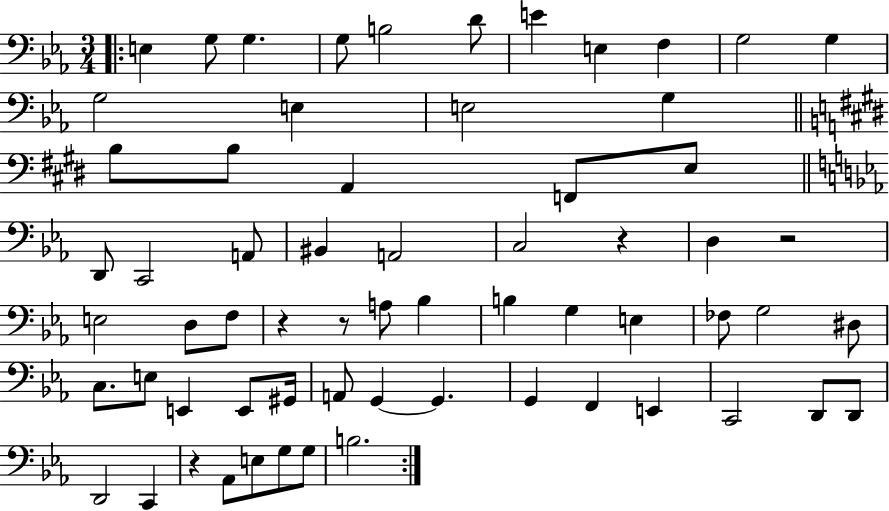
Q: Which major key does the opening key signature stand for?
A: Eb major